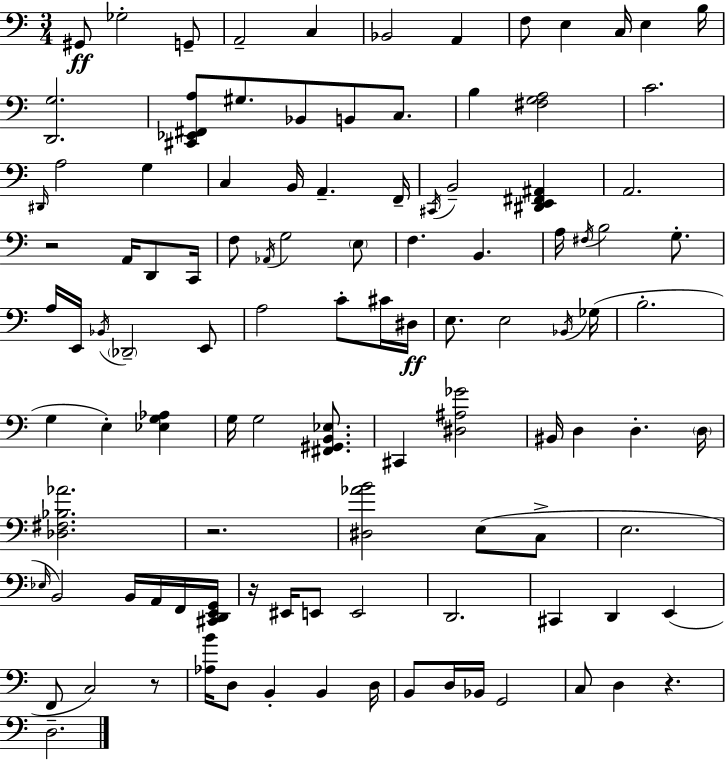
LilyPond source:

{
  \clef bass
  \numericTimeSignature
  \time 3/4
  \key c \major
  gis,8\ff ges2-. g,8-- | a,2-- c4 | bes,2 a,4 | f8 e4 c16 e4 b16 | \break <d, g>2. | <cis, ees, fis, a>8 gis8. bes,8 b,8 c8. | b4 <fis g a>2 | c'2. | \break \grace { dis,16 } a2 g4 | c4 b,16 a,4.-- f,16-- | \acciaccatura { cis,16 } b,2-- <dis, e, fis, ais,>4 | a,2. | \break r2 a,16 d,8 c,16 | f8 \acciaccatura { aes,16 } g2 \parenthesize e8 | f4. b,4. | a16 \acciaccatura { fis16 } b2 g8.-. | \break a16 e,16 \acciaccatura { bes,16 } \parenthesize des,2-- e,8 | a2 c'8-. cis'16 dis16\ff | e8. e2 \acciaccatura { bes,16 } ges16( | b2.-. | \break g4 e4-.) <ees g aes>4 | g16 g2 <fis, gis, b, ees>8. | cis,4 <dis ais ges'>2 | bis,16 d4 d4.-. \parenthesize d16 | \break <des fis bes aes'>2. | r2. | <dis aes' b'>2 e8( c8-> | e2. | \break \grace { ees16 }) b,2 b,16 a,16 f,16 <cis, d, e, g,>16 | r16 eis,16 e,8 e,2 | d,2. | cis,4 d,4 e,4( | \break f,8 c2) r8 | <aes b'>16 d8 b,4-. b,4 d16 | b,8 d16 bes,16 g,2 | c8 d4 r4. | \break d2.-- | \bar "|."
}